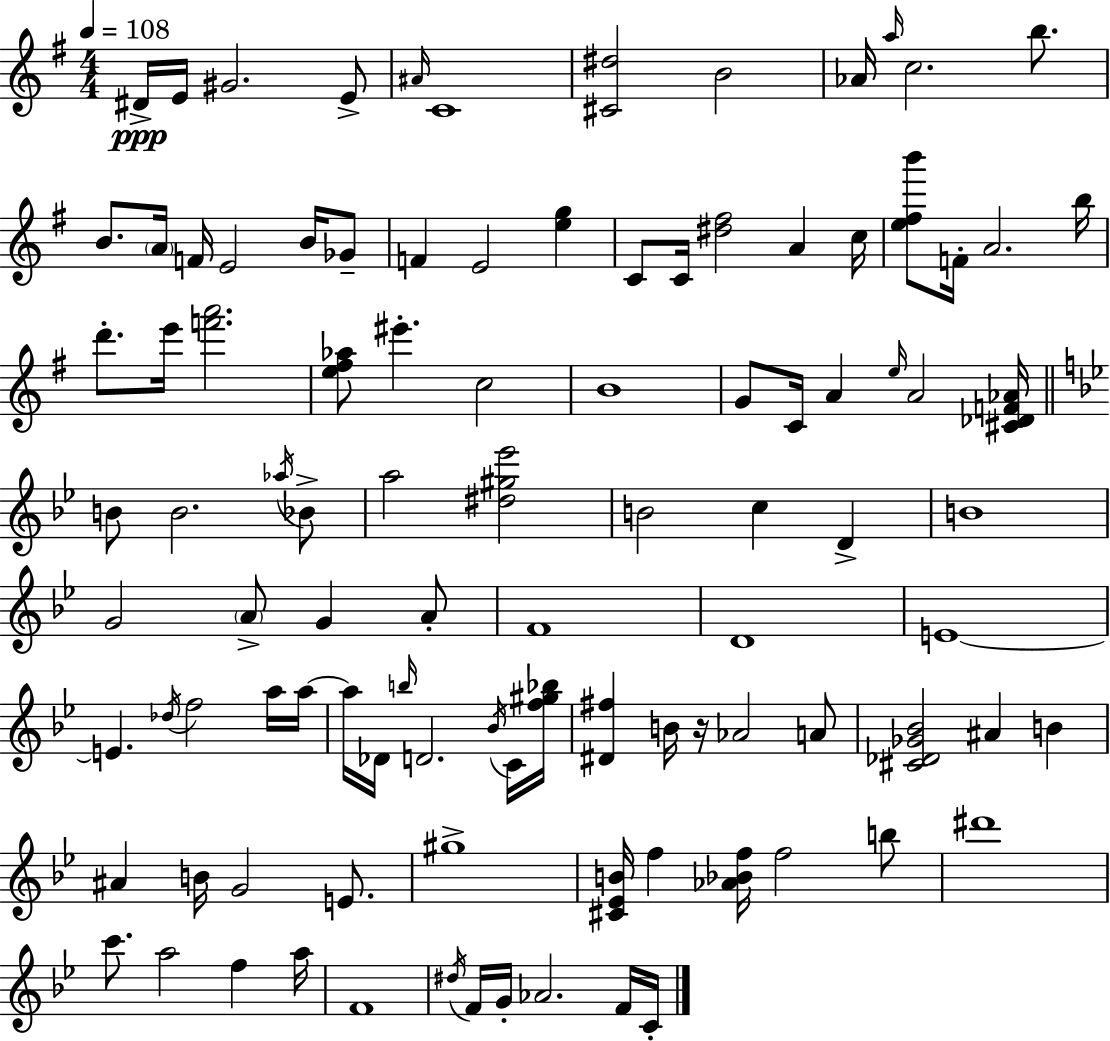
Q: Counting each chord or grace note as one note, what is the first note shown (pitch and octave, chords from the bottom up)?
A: D#4